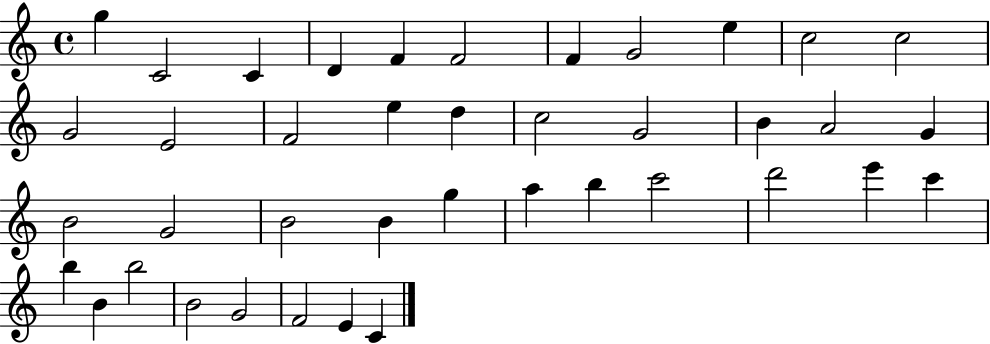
X:1
T:
M:C
L:1/8
K:C
g2 C4 C2 | D2 F2 F4 | F2 G4 e2 | c4 c4 |
G4 E4 | F4 e2 d2 | c4 G4 | B2 A4 G2 |
B4 G4 | B4 B2 g2 | a2 b2 c'4 | d'4 e'2 c'2 |
b2 B2 b4 | B4 G4 | F4 E2 C2 |]